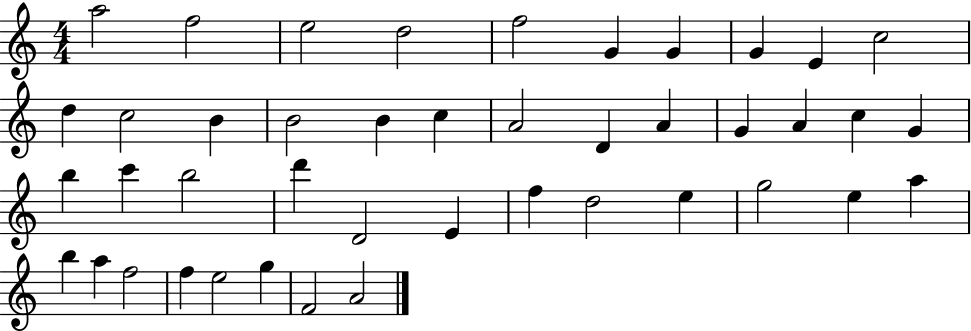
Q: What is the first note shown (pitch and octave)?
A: A5